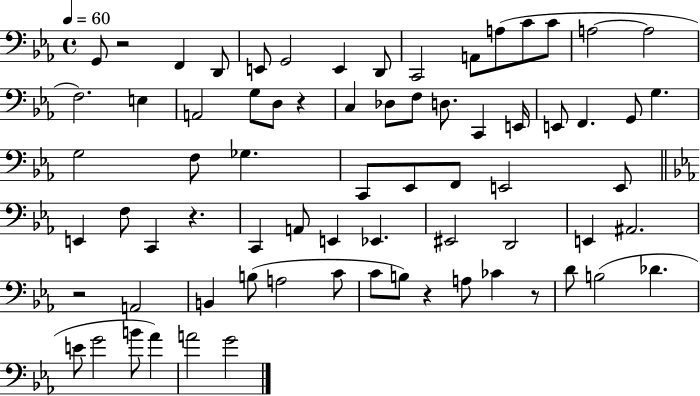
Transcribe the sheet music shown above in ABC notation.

X:1
T:
M:C
L:1/8
Q:1/4=60
K:Eb clef=bass
G,, z4 F,,2 D,, | =E,, G,,4 =E,,2 D,, | C,,4 =A,, (=A, C C | =A,4- =A,4 |
F,6) =E,2 | =A,,4 G, D, z2 | C,2 _D, F, =D,3/2 C,,2 =E,,/2 | =E,, F,,3 G,, G,3 |
G,4 F, _G,3 | C,, E,, F,, =E,,4 =E,, ||
K:Eb clef=bass
=E,,2 F, C,,2 z3 | C,,2 =A,, =E,,2 _E,,3 | ^E,,4 D,,4 | =E,,2 ^A,,6 |
z4 =A,,4 | =B,,2 (=B, =A,4 C | C =B,) z2 =A, _C2 z | D (=B,4 _D3 |
=E G4 =B A2) | =A4 G4 |]